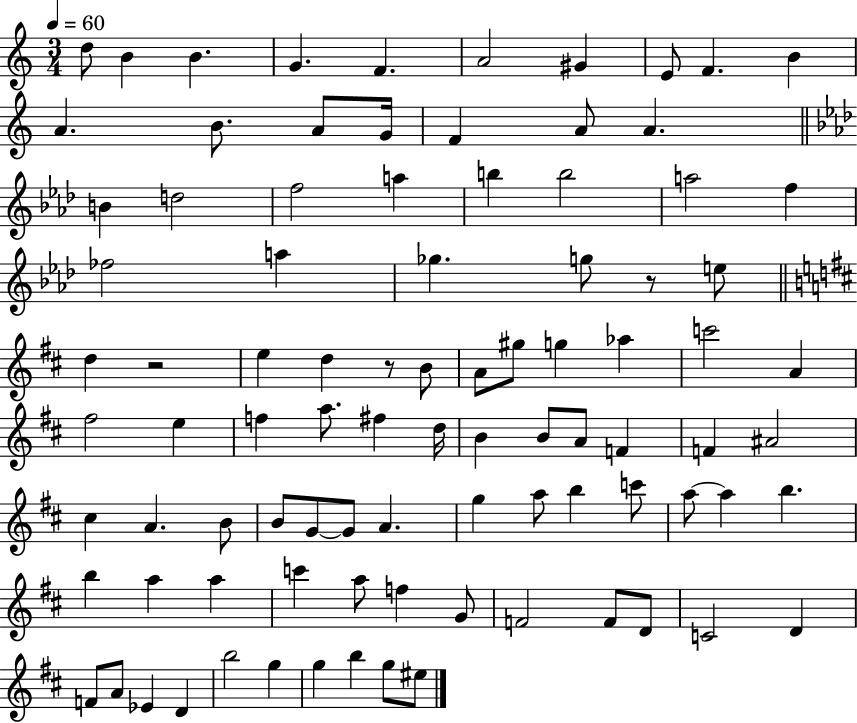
X:1
T:
M:3/4
L:1/8
Q:1/4=60
K:C
d B2 B3 | G3 F3 | A4 ^G2 | E F3 B2 |
A3 B3/2 A G/2 | F2 A A3 ||
K:Ab
=B2 =d4 | f4 =a2 | =b2 =b4 | =a4 f2 |
_f4 =a2 | _g3 =g z =e ||
K:D
d2 z4 | e2 d2 z B | A ^g =g2 _a2 | =c'4 A2 |
f4 e2 | =f2 a3/2 ^f2 d/2 | B2 B A =F2 | =F2 ^A4 |
c2 A3 B | B G- G A3 | g2 a b2 =c' | a- a2 b3 |
b2 a2 a2 | =c'2 a =f2 G | =F4 =F D | =C4 D2 |
=F A _E2 D2 | b4 g2 | g2 b2 g ^e |]